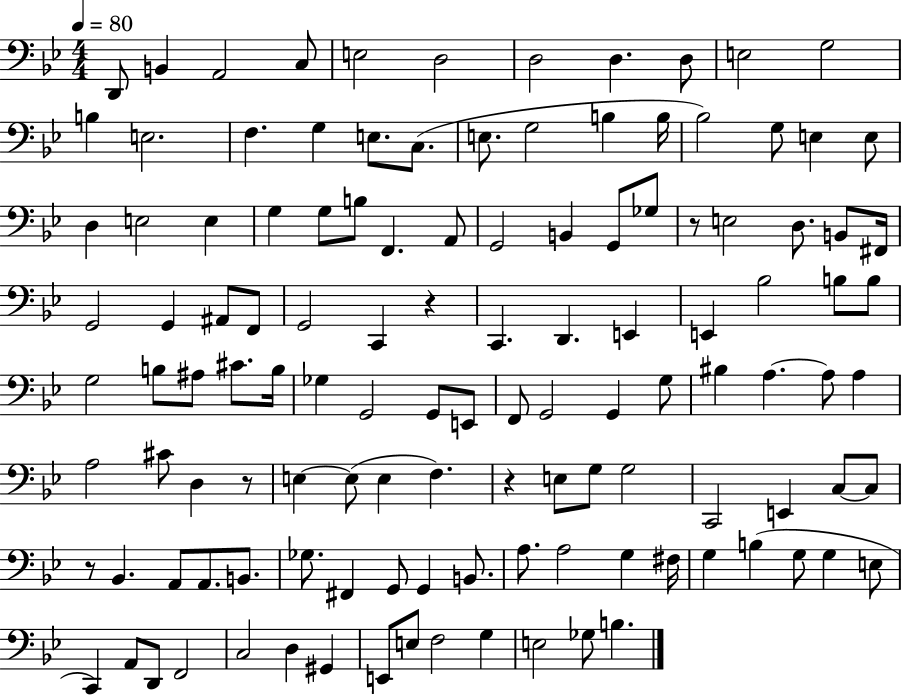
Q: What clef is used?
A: bass